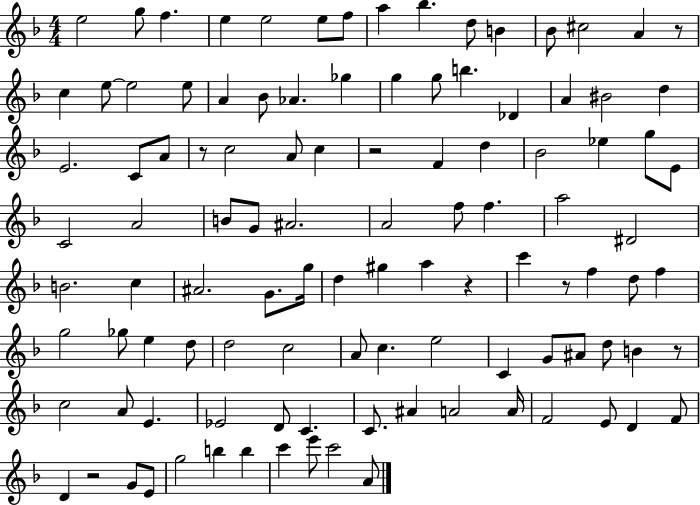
X:1
T:
M:4/4
L:1/8
K:F
e4 g f3 | e2 e4 e f | a2 b3 d =B2 | B ^c4 A2 z |
c2 e- e4 e | A2 B _A3 _g2 | g2 g =b3 _D2 | A2 ^B4 d2 |
E6 C A | z c4 A c2 | z4 F2 d2 | B4 _e2 g =E |
C4 A4 | =B G ^A6 | A4 f f3 | a4 ^D4 |
=B6 c2 | ^A6 G3/2 g/2 | d2 ^g2 a2 z2 | c'2 z f2 d f2 |
g4 _g e2 d | d4 c4 | A c3 e4 | C2 G ^A d =B2 z |
c4 A E3 | _E4 D C3 | C3/2 ^A2 =A4 =A/2 | F4 E D2 F |
D2 z4 G E | g4 =b2 =b2 | c'2 e' c'4 A |]